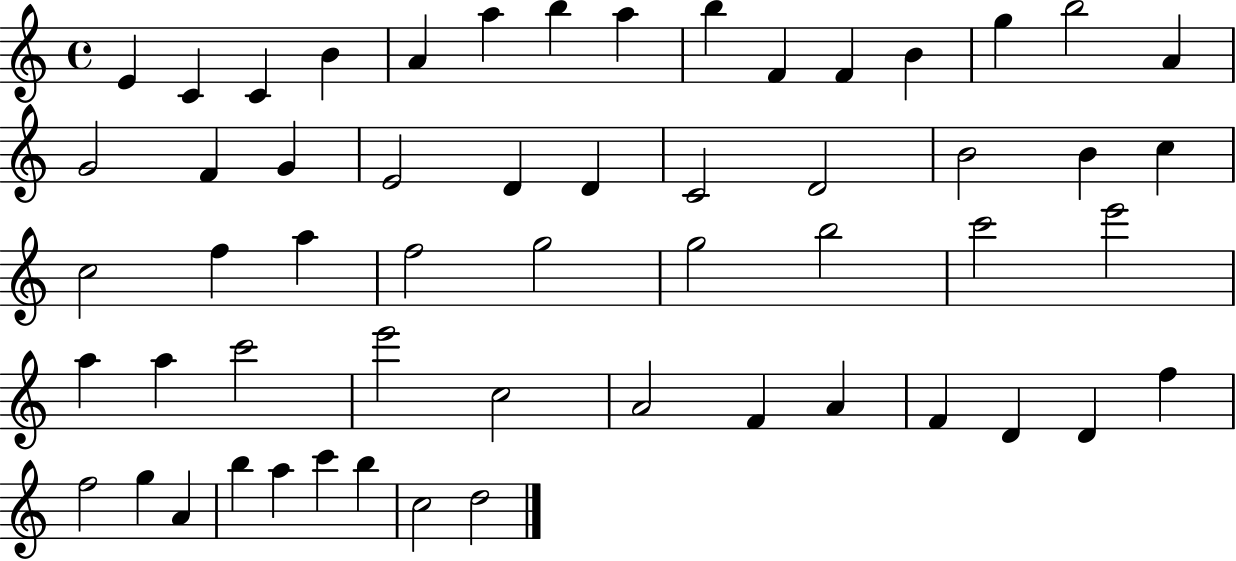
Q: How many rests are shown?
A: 0